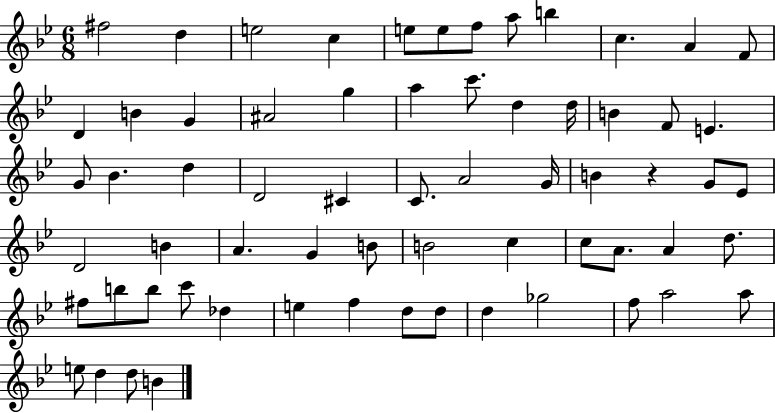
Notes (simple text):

F#5/h D5/q E5/h C5/q E5/e E5/e F5/e A5/e B5/q C5/q. A4/q F4/e D4/q B4/q G4/q A#4/h G5/q A5/q C6/e. D5/q D5/s B4/q F4/e E4/q. G4/e Bb4/q. D5/q D4/h C#4/q C4/e. A4/h G4/s B4/q R/q G4/e Eb4/e D4/h B4/q A4/q. G4/q B4/e B4/h C5/q C5/e A4/e. A4/q D5/e. F#5/e B5/e B5/e C6/e Db5/q E5/q F5/q D5/e D5/e D5/q Gb5/h F5/e A5/h A5/e E5/e D5/q D5/e B4/q